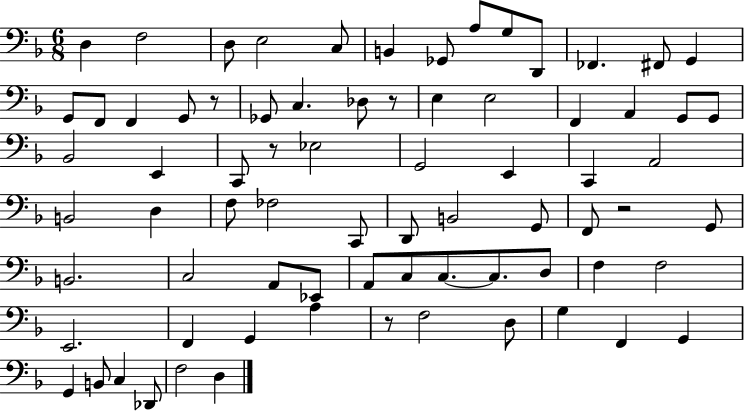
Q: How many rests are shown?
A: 5